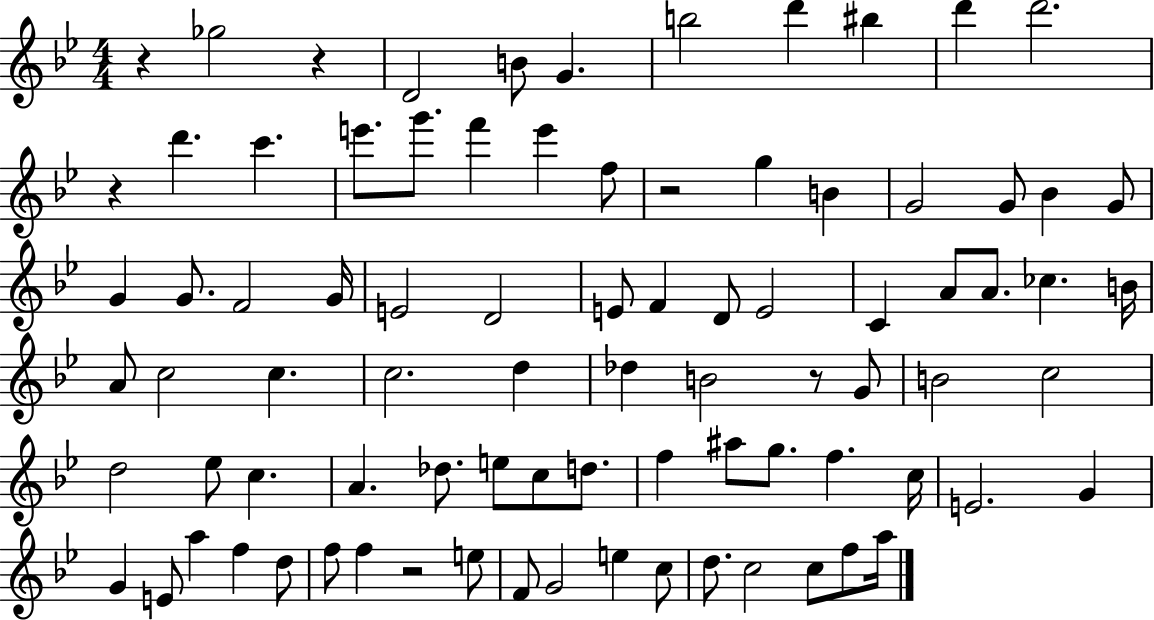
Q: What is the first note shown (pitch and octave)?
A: Gb5